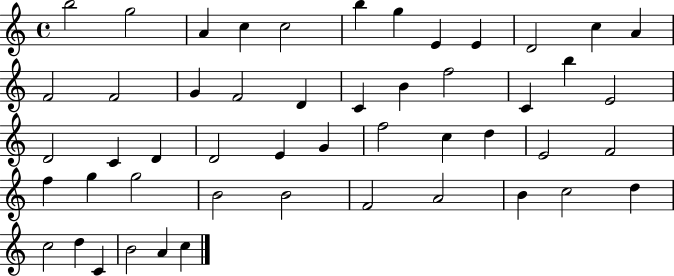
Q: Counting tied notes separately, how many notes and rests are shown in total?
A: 50